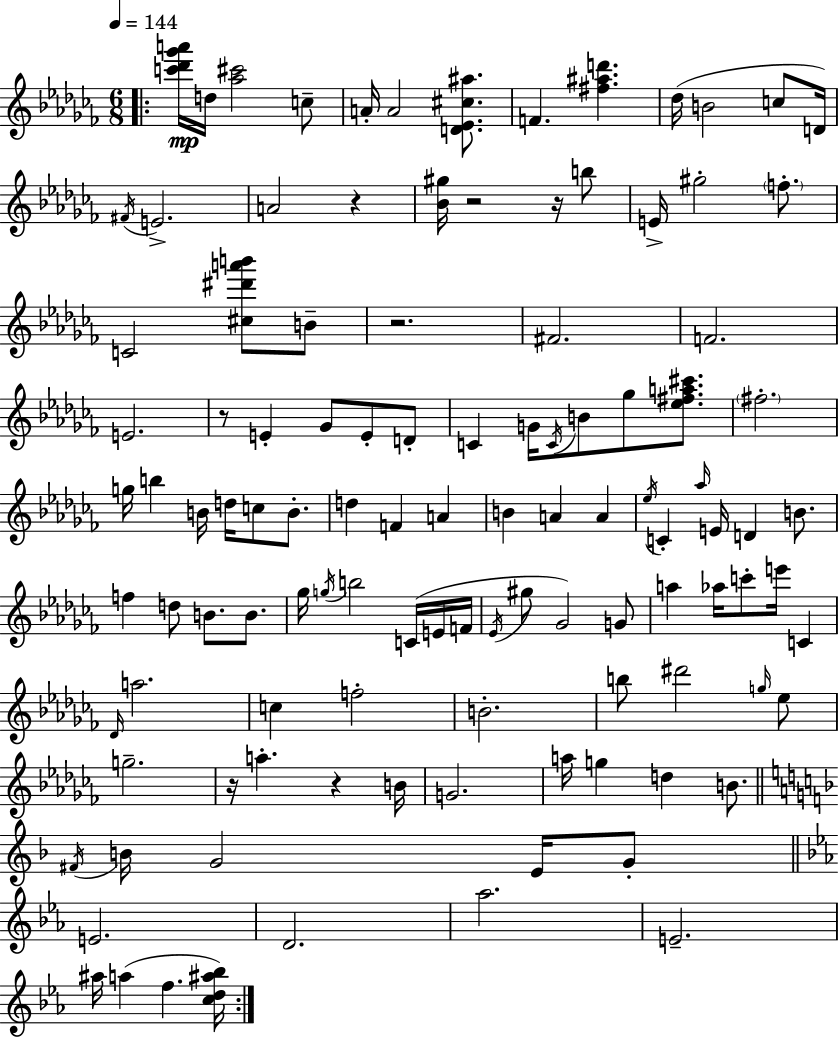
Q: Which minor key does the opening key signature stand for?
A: Ab minor